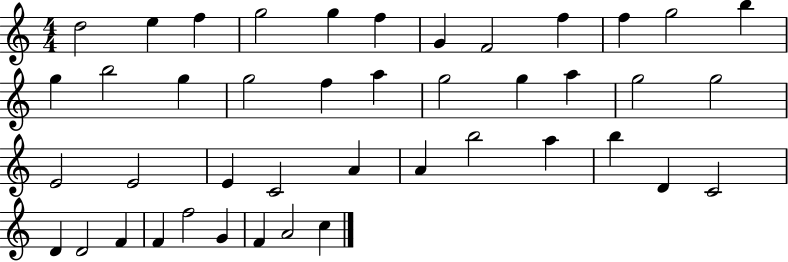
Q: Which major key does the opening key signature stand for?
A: C major